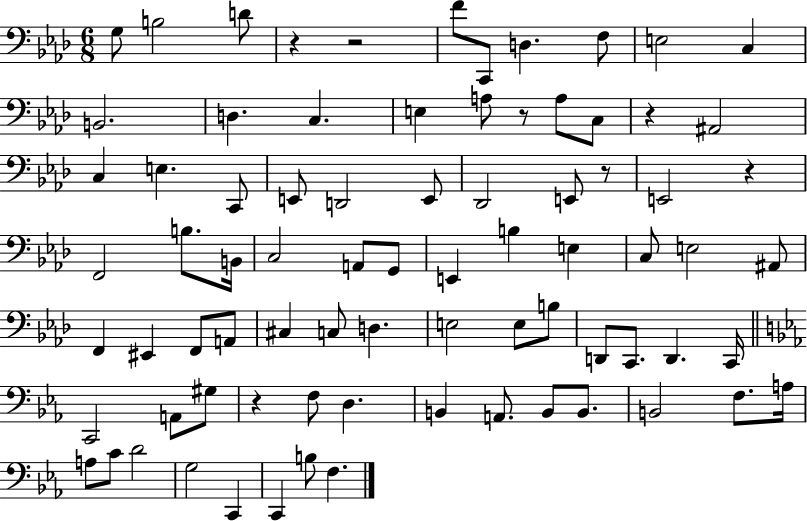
{
  \clef bass
  \numericTimeSignature
  \time 6/8
  \key aes \major
  g8 b2 d'8 | r4 r2 | f'8 c,8 d4. f8 | e2 c4 | \break b,2. | d4. c4. | e4 a8 r8 a8 c8 | r4 ais,2 | \break c4 e4. c,8 | e,8 d,2 e,8 | des,2 e,8 r8 | e,2 r4 | \break f,2 b8. b,16 | c2 a,8 g,8 | e,4 b4 e4 | c8 e2 ais,8 | \break f,4 eis,4 f,8 a,8 | cis4 c8 d4. | e2 e8 b8 | d,8 c,8. d,4. c,16 | \break \bar "||" \break \key c \minor c,2 a,8 gis8 | r4 f8 d4. | b,4 a,8. b,8 b,8. | b,2 f8. a16 | \break a8 c'8 d'2 | g2 c,4 | c,4 b8 f4. | \bar "|."
}